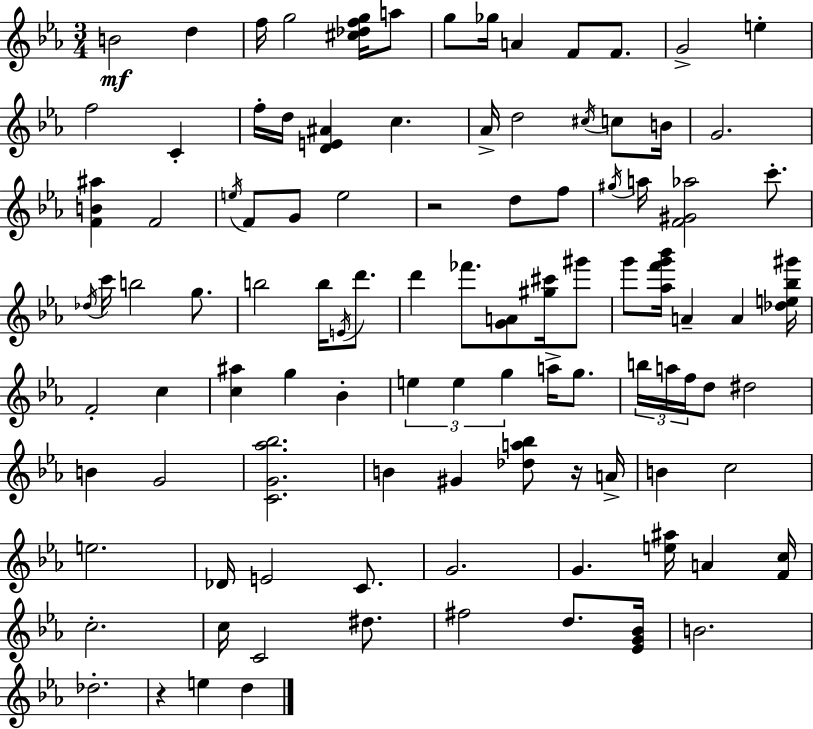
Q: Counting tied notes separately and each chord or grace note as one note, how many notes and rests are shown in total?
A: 102